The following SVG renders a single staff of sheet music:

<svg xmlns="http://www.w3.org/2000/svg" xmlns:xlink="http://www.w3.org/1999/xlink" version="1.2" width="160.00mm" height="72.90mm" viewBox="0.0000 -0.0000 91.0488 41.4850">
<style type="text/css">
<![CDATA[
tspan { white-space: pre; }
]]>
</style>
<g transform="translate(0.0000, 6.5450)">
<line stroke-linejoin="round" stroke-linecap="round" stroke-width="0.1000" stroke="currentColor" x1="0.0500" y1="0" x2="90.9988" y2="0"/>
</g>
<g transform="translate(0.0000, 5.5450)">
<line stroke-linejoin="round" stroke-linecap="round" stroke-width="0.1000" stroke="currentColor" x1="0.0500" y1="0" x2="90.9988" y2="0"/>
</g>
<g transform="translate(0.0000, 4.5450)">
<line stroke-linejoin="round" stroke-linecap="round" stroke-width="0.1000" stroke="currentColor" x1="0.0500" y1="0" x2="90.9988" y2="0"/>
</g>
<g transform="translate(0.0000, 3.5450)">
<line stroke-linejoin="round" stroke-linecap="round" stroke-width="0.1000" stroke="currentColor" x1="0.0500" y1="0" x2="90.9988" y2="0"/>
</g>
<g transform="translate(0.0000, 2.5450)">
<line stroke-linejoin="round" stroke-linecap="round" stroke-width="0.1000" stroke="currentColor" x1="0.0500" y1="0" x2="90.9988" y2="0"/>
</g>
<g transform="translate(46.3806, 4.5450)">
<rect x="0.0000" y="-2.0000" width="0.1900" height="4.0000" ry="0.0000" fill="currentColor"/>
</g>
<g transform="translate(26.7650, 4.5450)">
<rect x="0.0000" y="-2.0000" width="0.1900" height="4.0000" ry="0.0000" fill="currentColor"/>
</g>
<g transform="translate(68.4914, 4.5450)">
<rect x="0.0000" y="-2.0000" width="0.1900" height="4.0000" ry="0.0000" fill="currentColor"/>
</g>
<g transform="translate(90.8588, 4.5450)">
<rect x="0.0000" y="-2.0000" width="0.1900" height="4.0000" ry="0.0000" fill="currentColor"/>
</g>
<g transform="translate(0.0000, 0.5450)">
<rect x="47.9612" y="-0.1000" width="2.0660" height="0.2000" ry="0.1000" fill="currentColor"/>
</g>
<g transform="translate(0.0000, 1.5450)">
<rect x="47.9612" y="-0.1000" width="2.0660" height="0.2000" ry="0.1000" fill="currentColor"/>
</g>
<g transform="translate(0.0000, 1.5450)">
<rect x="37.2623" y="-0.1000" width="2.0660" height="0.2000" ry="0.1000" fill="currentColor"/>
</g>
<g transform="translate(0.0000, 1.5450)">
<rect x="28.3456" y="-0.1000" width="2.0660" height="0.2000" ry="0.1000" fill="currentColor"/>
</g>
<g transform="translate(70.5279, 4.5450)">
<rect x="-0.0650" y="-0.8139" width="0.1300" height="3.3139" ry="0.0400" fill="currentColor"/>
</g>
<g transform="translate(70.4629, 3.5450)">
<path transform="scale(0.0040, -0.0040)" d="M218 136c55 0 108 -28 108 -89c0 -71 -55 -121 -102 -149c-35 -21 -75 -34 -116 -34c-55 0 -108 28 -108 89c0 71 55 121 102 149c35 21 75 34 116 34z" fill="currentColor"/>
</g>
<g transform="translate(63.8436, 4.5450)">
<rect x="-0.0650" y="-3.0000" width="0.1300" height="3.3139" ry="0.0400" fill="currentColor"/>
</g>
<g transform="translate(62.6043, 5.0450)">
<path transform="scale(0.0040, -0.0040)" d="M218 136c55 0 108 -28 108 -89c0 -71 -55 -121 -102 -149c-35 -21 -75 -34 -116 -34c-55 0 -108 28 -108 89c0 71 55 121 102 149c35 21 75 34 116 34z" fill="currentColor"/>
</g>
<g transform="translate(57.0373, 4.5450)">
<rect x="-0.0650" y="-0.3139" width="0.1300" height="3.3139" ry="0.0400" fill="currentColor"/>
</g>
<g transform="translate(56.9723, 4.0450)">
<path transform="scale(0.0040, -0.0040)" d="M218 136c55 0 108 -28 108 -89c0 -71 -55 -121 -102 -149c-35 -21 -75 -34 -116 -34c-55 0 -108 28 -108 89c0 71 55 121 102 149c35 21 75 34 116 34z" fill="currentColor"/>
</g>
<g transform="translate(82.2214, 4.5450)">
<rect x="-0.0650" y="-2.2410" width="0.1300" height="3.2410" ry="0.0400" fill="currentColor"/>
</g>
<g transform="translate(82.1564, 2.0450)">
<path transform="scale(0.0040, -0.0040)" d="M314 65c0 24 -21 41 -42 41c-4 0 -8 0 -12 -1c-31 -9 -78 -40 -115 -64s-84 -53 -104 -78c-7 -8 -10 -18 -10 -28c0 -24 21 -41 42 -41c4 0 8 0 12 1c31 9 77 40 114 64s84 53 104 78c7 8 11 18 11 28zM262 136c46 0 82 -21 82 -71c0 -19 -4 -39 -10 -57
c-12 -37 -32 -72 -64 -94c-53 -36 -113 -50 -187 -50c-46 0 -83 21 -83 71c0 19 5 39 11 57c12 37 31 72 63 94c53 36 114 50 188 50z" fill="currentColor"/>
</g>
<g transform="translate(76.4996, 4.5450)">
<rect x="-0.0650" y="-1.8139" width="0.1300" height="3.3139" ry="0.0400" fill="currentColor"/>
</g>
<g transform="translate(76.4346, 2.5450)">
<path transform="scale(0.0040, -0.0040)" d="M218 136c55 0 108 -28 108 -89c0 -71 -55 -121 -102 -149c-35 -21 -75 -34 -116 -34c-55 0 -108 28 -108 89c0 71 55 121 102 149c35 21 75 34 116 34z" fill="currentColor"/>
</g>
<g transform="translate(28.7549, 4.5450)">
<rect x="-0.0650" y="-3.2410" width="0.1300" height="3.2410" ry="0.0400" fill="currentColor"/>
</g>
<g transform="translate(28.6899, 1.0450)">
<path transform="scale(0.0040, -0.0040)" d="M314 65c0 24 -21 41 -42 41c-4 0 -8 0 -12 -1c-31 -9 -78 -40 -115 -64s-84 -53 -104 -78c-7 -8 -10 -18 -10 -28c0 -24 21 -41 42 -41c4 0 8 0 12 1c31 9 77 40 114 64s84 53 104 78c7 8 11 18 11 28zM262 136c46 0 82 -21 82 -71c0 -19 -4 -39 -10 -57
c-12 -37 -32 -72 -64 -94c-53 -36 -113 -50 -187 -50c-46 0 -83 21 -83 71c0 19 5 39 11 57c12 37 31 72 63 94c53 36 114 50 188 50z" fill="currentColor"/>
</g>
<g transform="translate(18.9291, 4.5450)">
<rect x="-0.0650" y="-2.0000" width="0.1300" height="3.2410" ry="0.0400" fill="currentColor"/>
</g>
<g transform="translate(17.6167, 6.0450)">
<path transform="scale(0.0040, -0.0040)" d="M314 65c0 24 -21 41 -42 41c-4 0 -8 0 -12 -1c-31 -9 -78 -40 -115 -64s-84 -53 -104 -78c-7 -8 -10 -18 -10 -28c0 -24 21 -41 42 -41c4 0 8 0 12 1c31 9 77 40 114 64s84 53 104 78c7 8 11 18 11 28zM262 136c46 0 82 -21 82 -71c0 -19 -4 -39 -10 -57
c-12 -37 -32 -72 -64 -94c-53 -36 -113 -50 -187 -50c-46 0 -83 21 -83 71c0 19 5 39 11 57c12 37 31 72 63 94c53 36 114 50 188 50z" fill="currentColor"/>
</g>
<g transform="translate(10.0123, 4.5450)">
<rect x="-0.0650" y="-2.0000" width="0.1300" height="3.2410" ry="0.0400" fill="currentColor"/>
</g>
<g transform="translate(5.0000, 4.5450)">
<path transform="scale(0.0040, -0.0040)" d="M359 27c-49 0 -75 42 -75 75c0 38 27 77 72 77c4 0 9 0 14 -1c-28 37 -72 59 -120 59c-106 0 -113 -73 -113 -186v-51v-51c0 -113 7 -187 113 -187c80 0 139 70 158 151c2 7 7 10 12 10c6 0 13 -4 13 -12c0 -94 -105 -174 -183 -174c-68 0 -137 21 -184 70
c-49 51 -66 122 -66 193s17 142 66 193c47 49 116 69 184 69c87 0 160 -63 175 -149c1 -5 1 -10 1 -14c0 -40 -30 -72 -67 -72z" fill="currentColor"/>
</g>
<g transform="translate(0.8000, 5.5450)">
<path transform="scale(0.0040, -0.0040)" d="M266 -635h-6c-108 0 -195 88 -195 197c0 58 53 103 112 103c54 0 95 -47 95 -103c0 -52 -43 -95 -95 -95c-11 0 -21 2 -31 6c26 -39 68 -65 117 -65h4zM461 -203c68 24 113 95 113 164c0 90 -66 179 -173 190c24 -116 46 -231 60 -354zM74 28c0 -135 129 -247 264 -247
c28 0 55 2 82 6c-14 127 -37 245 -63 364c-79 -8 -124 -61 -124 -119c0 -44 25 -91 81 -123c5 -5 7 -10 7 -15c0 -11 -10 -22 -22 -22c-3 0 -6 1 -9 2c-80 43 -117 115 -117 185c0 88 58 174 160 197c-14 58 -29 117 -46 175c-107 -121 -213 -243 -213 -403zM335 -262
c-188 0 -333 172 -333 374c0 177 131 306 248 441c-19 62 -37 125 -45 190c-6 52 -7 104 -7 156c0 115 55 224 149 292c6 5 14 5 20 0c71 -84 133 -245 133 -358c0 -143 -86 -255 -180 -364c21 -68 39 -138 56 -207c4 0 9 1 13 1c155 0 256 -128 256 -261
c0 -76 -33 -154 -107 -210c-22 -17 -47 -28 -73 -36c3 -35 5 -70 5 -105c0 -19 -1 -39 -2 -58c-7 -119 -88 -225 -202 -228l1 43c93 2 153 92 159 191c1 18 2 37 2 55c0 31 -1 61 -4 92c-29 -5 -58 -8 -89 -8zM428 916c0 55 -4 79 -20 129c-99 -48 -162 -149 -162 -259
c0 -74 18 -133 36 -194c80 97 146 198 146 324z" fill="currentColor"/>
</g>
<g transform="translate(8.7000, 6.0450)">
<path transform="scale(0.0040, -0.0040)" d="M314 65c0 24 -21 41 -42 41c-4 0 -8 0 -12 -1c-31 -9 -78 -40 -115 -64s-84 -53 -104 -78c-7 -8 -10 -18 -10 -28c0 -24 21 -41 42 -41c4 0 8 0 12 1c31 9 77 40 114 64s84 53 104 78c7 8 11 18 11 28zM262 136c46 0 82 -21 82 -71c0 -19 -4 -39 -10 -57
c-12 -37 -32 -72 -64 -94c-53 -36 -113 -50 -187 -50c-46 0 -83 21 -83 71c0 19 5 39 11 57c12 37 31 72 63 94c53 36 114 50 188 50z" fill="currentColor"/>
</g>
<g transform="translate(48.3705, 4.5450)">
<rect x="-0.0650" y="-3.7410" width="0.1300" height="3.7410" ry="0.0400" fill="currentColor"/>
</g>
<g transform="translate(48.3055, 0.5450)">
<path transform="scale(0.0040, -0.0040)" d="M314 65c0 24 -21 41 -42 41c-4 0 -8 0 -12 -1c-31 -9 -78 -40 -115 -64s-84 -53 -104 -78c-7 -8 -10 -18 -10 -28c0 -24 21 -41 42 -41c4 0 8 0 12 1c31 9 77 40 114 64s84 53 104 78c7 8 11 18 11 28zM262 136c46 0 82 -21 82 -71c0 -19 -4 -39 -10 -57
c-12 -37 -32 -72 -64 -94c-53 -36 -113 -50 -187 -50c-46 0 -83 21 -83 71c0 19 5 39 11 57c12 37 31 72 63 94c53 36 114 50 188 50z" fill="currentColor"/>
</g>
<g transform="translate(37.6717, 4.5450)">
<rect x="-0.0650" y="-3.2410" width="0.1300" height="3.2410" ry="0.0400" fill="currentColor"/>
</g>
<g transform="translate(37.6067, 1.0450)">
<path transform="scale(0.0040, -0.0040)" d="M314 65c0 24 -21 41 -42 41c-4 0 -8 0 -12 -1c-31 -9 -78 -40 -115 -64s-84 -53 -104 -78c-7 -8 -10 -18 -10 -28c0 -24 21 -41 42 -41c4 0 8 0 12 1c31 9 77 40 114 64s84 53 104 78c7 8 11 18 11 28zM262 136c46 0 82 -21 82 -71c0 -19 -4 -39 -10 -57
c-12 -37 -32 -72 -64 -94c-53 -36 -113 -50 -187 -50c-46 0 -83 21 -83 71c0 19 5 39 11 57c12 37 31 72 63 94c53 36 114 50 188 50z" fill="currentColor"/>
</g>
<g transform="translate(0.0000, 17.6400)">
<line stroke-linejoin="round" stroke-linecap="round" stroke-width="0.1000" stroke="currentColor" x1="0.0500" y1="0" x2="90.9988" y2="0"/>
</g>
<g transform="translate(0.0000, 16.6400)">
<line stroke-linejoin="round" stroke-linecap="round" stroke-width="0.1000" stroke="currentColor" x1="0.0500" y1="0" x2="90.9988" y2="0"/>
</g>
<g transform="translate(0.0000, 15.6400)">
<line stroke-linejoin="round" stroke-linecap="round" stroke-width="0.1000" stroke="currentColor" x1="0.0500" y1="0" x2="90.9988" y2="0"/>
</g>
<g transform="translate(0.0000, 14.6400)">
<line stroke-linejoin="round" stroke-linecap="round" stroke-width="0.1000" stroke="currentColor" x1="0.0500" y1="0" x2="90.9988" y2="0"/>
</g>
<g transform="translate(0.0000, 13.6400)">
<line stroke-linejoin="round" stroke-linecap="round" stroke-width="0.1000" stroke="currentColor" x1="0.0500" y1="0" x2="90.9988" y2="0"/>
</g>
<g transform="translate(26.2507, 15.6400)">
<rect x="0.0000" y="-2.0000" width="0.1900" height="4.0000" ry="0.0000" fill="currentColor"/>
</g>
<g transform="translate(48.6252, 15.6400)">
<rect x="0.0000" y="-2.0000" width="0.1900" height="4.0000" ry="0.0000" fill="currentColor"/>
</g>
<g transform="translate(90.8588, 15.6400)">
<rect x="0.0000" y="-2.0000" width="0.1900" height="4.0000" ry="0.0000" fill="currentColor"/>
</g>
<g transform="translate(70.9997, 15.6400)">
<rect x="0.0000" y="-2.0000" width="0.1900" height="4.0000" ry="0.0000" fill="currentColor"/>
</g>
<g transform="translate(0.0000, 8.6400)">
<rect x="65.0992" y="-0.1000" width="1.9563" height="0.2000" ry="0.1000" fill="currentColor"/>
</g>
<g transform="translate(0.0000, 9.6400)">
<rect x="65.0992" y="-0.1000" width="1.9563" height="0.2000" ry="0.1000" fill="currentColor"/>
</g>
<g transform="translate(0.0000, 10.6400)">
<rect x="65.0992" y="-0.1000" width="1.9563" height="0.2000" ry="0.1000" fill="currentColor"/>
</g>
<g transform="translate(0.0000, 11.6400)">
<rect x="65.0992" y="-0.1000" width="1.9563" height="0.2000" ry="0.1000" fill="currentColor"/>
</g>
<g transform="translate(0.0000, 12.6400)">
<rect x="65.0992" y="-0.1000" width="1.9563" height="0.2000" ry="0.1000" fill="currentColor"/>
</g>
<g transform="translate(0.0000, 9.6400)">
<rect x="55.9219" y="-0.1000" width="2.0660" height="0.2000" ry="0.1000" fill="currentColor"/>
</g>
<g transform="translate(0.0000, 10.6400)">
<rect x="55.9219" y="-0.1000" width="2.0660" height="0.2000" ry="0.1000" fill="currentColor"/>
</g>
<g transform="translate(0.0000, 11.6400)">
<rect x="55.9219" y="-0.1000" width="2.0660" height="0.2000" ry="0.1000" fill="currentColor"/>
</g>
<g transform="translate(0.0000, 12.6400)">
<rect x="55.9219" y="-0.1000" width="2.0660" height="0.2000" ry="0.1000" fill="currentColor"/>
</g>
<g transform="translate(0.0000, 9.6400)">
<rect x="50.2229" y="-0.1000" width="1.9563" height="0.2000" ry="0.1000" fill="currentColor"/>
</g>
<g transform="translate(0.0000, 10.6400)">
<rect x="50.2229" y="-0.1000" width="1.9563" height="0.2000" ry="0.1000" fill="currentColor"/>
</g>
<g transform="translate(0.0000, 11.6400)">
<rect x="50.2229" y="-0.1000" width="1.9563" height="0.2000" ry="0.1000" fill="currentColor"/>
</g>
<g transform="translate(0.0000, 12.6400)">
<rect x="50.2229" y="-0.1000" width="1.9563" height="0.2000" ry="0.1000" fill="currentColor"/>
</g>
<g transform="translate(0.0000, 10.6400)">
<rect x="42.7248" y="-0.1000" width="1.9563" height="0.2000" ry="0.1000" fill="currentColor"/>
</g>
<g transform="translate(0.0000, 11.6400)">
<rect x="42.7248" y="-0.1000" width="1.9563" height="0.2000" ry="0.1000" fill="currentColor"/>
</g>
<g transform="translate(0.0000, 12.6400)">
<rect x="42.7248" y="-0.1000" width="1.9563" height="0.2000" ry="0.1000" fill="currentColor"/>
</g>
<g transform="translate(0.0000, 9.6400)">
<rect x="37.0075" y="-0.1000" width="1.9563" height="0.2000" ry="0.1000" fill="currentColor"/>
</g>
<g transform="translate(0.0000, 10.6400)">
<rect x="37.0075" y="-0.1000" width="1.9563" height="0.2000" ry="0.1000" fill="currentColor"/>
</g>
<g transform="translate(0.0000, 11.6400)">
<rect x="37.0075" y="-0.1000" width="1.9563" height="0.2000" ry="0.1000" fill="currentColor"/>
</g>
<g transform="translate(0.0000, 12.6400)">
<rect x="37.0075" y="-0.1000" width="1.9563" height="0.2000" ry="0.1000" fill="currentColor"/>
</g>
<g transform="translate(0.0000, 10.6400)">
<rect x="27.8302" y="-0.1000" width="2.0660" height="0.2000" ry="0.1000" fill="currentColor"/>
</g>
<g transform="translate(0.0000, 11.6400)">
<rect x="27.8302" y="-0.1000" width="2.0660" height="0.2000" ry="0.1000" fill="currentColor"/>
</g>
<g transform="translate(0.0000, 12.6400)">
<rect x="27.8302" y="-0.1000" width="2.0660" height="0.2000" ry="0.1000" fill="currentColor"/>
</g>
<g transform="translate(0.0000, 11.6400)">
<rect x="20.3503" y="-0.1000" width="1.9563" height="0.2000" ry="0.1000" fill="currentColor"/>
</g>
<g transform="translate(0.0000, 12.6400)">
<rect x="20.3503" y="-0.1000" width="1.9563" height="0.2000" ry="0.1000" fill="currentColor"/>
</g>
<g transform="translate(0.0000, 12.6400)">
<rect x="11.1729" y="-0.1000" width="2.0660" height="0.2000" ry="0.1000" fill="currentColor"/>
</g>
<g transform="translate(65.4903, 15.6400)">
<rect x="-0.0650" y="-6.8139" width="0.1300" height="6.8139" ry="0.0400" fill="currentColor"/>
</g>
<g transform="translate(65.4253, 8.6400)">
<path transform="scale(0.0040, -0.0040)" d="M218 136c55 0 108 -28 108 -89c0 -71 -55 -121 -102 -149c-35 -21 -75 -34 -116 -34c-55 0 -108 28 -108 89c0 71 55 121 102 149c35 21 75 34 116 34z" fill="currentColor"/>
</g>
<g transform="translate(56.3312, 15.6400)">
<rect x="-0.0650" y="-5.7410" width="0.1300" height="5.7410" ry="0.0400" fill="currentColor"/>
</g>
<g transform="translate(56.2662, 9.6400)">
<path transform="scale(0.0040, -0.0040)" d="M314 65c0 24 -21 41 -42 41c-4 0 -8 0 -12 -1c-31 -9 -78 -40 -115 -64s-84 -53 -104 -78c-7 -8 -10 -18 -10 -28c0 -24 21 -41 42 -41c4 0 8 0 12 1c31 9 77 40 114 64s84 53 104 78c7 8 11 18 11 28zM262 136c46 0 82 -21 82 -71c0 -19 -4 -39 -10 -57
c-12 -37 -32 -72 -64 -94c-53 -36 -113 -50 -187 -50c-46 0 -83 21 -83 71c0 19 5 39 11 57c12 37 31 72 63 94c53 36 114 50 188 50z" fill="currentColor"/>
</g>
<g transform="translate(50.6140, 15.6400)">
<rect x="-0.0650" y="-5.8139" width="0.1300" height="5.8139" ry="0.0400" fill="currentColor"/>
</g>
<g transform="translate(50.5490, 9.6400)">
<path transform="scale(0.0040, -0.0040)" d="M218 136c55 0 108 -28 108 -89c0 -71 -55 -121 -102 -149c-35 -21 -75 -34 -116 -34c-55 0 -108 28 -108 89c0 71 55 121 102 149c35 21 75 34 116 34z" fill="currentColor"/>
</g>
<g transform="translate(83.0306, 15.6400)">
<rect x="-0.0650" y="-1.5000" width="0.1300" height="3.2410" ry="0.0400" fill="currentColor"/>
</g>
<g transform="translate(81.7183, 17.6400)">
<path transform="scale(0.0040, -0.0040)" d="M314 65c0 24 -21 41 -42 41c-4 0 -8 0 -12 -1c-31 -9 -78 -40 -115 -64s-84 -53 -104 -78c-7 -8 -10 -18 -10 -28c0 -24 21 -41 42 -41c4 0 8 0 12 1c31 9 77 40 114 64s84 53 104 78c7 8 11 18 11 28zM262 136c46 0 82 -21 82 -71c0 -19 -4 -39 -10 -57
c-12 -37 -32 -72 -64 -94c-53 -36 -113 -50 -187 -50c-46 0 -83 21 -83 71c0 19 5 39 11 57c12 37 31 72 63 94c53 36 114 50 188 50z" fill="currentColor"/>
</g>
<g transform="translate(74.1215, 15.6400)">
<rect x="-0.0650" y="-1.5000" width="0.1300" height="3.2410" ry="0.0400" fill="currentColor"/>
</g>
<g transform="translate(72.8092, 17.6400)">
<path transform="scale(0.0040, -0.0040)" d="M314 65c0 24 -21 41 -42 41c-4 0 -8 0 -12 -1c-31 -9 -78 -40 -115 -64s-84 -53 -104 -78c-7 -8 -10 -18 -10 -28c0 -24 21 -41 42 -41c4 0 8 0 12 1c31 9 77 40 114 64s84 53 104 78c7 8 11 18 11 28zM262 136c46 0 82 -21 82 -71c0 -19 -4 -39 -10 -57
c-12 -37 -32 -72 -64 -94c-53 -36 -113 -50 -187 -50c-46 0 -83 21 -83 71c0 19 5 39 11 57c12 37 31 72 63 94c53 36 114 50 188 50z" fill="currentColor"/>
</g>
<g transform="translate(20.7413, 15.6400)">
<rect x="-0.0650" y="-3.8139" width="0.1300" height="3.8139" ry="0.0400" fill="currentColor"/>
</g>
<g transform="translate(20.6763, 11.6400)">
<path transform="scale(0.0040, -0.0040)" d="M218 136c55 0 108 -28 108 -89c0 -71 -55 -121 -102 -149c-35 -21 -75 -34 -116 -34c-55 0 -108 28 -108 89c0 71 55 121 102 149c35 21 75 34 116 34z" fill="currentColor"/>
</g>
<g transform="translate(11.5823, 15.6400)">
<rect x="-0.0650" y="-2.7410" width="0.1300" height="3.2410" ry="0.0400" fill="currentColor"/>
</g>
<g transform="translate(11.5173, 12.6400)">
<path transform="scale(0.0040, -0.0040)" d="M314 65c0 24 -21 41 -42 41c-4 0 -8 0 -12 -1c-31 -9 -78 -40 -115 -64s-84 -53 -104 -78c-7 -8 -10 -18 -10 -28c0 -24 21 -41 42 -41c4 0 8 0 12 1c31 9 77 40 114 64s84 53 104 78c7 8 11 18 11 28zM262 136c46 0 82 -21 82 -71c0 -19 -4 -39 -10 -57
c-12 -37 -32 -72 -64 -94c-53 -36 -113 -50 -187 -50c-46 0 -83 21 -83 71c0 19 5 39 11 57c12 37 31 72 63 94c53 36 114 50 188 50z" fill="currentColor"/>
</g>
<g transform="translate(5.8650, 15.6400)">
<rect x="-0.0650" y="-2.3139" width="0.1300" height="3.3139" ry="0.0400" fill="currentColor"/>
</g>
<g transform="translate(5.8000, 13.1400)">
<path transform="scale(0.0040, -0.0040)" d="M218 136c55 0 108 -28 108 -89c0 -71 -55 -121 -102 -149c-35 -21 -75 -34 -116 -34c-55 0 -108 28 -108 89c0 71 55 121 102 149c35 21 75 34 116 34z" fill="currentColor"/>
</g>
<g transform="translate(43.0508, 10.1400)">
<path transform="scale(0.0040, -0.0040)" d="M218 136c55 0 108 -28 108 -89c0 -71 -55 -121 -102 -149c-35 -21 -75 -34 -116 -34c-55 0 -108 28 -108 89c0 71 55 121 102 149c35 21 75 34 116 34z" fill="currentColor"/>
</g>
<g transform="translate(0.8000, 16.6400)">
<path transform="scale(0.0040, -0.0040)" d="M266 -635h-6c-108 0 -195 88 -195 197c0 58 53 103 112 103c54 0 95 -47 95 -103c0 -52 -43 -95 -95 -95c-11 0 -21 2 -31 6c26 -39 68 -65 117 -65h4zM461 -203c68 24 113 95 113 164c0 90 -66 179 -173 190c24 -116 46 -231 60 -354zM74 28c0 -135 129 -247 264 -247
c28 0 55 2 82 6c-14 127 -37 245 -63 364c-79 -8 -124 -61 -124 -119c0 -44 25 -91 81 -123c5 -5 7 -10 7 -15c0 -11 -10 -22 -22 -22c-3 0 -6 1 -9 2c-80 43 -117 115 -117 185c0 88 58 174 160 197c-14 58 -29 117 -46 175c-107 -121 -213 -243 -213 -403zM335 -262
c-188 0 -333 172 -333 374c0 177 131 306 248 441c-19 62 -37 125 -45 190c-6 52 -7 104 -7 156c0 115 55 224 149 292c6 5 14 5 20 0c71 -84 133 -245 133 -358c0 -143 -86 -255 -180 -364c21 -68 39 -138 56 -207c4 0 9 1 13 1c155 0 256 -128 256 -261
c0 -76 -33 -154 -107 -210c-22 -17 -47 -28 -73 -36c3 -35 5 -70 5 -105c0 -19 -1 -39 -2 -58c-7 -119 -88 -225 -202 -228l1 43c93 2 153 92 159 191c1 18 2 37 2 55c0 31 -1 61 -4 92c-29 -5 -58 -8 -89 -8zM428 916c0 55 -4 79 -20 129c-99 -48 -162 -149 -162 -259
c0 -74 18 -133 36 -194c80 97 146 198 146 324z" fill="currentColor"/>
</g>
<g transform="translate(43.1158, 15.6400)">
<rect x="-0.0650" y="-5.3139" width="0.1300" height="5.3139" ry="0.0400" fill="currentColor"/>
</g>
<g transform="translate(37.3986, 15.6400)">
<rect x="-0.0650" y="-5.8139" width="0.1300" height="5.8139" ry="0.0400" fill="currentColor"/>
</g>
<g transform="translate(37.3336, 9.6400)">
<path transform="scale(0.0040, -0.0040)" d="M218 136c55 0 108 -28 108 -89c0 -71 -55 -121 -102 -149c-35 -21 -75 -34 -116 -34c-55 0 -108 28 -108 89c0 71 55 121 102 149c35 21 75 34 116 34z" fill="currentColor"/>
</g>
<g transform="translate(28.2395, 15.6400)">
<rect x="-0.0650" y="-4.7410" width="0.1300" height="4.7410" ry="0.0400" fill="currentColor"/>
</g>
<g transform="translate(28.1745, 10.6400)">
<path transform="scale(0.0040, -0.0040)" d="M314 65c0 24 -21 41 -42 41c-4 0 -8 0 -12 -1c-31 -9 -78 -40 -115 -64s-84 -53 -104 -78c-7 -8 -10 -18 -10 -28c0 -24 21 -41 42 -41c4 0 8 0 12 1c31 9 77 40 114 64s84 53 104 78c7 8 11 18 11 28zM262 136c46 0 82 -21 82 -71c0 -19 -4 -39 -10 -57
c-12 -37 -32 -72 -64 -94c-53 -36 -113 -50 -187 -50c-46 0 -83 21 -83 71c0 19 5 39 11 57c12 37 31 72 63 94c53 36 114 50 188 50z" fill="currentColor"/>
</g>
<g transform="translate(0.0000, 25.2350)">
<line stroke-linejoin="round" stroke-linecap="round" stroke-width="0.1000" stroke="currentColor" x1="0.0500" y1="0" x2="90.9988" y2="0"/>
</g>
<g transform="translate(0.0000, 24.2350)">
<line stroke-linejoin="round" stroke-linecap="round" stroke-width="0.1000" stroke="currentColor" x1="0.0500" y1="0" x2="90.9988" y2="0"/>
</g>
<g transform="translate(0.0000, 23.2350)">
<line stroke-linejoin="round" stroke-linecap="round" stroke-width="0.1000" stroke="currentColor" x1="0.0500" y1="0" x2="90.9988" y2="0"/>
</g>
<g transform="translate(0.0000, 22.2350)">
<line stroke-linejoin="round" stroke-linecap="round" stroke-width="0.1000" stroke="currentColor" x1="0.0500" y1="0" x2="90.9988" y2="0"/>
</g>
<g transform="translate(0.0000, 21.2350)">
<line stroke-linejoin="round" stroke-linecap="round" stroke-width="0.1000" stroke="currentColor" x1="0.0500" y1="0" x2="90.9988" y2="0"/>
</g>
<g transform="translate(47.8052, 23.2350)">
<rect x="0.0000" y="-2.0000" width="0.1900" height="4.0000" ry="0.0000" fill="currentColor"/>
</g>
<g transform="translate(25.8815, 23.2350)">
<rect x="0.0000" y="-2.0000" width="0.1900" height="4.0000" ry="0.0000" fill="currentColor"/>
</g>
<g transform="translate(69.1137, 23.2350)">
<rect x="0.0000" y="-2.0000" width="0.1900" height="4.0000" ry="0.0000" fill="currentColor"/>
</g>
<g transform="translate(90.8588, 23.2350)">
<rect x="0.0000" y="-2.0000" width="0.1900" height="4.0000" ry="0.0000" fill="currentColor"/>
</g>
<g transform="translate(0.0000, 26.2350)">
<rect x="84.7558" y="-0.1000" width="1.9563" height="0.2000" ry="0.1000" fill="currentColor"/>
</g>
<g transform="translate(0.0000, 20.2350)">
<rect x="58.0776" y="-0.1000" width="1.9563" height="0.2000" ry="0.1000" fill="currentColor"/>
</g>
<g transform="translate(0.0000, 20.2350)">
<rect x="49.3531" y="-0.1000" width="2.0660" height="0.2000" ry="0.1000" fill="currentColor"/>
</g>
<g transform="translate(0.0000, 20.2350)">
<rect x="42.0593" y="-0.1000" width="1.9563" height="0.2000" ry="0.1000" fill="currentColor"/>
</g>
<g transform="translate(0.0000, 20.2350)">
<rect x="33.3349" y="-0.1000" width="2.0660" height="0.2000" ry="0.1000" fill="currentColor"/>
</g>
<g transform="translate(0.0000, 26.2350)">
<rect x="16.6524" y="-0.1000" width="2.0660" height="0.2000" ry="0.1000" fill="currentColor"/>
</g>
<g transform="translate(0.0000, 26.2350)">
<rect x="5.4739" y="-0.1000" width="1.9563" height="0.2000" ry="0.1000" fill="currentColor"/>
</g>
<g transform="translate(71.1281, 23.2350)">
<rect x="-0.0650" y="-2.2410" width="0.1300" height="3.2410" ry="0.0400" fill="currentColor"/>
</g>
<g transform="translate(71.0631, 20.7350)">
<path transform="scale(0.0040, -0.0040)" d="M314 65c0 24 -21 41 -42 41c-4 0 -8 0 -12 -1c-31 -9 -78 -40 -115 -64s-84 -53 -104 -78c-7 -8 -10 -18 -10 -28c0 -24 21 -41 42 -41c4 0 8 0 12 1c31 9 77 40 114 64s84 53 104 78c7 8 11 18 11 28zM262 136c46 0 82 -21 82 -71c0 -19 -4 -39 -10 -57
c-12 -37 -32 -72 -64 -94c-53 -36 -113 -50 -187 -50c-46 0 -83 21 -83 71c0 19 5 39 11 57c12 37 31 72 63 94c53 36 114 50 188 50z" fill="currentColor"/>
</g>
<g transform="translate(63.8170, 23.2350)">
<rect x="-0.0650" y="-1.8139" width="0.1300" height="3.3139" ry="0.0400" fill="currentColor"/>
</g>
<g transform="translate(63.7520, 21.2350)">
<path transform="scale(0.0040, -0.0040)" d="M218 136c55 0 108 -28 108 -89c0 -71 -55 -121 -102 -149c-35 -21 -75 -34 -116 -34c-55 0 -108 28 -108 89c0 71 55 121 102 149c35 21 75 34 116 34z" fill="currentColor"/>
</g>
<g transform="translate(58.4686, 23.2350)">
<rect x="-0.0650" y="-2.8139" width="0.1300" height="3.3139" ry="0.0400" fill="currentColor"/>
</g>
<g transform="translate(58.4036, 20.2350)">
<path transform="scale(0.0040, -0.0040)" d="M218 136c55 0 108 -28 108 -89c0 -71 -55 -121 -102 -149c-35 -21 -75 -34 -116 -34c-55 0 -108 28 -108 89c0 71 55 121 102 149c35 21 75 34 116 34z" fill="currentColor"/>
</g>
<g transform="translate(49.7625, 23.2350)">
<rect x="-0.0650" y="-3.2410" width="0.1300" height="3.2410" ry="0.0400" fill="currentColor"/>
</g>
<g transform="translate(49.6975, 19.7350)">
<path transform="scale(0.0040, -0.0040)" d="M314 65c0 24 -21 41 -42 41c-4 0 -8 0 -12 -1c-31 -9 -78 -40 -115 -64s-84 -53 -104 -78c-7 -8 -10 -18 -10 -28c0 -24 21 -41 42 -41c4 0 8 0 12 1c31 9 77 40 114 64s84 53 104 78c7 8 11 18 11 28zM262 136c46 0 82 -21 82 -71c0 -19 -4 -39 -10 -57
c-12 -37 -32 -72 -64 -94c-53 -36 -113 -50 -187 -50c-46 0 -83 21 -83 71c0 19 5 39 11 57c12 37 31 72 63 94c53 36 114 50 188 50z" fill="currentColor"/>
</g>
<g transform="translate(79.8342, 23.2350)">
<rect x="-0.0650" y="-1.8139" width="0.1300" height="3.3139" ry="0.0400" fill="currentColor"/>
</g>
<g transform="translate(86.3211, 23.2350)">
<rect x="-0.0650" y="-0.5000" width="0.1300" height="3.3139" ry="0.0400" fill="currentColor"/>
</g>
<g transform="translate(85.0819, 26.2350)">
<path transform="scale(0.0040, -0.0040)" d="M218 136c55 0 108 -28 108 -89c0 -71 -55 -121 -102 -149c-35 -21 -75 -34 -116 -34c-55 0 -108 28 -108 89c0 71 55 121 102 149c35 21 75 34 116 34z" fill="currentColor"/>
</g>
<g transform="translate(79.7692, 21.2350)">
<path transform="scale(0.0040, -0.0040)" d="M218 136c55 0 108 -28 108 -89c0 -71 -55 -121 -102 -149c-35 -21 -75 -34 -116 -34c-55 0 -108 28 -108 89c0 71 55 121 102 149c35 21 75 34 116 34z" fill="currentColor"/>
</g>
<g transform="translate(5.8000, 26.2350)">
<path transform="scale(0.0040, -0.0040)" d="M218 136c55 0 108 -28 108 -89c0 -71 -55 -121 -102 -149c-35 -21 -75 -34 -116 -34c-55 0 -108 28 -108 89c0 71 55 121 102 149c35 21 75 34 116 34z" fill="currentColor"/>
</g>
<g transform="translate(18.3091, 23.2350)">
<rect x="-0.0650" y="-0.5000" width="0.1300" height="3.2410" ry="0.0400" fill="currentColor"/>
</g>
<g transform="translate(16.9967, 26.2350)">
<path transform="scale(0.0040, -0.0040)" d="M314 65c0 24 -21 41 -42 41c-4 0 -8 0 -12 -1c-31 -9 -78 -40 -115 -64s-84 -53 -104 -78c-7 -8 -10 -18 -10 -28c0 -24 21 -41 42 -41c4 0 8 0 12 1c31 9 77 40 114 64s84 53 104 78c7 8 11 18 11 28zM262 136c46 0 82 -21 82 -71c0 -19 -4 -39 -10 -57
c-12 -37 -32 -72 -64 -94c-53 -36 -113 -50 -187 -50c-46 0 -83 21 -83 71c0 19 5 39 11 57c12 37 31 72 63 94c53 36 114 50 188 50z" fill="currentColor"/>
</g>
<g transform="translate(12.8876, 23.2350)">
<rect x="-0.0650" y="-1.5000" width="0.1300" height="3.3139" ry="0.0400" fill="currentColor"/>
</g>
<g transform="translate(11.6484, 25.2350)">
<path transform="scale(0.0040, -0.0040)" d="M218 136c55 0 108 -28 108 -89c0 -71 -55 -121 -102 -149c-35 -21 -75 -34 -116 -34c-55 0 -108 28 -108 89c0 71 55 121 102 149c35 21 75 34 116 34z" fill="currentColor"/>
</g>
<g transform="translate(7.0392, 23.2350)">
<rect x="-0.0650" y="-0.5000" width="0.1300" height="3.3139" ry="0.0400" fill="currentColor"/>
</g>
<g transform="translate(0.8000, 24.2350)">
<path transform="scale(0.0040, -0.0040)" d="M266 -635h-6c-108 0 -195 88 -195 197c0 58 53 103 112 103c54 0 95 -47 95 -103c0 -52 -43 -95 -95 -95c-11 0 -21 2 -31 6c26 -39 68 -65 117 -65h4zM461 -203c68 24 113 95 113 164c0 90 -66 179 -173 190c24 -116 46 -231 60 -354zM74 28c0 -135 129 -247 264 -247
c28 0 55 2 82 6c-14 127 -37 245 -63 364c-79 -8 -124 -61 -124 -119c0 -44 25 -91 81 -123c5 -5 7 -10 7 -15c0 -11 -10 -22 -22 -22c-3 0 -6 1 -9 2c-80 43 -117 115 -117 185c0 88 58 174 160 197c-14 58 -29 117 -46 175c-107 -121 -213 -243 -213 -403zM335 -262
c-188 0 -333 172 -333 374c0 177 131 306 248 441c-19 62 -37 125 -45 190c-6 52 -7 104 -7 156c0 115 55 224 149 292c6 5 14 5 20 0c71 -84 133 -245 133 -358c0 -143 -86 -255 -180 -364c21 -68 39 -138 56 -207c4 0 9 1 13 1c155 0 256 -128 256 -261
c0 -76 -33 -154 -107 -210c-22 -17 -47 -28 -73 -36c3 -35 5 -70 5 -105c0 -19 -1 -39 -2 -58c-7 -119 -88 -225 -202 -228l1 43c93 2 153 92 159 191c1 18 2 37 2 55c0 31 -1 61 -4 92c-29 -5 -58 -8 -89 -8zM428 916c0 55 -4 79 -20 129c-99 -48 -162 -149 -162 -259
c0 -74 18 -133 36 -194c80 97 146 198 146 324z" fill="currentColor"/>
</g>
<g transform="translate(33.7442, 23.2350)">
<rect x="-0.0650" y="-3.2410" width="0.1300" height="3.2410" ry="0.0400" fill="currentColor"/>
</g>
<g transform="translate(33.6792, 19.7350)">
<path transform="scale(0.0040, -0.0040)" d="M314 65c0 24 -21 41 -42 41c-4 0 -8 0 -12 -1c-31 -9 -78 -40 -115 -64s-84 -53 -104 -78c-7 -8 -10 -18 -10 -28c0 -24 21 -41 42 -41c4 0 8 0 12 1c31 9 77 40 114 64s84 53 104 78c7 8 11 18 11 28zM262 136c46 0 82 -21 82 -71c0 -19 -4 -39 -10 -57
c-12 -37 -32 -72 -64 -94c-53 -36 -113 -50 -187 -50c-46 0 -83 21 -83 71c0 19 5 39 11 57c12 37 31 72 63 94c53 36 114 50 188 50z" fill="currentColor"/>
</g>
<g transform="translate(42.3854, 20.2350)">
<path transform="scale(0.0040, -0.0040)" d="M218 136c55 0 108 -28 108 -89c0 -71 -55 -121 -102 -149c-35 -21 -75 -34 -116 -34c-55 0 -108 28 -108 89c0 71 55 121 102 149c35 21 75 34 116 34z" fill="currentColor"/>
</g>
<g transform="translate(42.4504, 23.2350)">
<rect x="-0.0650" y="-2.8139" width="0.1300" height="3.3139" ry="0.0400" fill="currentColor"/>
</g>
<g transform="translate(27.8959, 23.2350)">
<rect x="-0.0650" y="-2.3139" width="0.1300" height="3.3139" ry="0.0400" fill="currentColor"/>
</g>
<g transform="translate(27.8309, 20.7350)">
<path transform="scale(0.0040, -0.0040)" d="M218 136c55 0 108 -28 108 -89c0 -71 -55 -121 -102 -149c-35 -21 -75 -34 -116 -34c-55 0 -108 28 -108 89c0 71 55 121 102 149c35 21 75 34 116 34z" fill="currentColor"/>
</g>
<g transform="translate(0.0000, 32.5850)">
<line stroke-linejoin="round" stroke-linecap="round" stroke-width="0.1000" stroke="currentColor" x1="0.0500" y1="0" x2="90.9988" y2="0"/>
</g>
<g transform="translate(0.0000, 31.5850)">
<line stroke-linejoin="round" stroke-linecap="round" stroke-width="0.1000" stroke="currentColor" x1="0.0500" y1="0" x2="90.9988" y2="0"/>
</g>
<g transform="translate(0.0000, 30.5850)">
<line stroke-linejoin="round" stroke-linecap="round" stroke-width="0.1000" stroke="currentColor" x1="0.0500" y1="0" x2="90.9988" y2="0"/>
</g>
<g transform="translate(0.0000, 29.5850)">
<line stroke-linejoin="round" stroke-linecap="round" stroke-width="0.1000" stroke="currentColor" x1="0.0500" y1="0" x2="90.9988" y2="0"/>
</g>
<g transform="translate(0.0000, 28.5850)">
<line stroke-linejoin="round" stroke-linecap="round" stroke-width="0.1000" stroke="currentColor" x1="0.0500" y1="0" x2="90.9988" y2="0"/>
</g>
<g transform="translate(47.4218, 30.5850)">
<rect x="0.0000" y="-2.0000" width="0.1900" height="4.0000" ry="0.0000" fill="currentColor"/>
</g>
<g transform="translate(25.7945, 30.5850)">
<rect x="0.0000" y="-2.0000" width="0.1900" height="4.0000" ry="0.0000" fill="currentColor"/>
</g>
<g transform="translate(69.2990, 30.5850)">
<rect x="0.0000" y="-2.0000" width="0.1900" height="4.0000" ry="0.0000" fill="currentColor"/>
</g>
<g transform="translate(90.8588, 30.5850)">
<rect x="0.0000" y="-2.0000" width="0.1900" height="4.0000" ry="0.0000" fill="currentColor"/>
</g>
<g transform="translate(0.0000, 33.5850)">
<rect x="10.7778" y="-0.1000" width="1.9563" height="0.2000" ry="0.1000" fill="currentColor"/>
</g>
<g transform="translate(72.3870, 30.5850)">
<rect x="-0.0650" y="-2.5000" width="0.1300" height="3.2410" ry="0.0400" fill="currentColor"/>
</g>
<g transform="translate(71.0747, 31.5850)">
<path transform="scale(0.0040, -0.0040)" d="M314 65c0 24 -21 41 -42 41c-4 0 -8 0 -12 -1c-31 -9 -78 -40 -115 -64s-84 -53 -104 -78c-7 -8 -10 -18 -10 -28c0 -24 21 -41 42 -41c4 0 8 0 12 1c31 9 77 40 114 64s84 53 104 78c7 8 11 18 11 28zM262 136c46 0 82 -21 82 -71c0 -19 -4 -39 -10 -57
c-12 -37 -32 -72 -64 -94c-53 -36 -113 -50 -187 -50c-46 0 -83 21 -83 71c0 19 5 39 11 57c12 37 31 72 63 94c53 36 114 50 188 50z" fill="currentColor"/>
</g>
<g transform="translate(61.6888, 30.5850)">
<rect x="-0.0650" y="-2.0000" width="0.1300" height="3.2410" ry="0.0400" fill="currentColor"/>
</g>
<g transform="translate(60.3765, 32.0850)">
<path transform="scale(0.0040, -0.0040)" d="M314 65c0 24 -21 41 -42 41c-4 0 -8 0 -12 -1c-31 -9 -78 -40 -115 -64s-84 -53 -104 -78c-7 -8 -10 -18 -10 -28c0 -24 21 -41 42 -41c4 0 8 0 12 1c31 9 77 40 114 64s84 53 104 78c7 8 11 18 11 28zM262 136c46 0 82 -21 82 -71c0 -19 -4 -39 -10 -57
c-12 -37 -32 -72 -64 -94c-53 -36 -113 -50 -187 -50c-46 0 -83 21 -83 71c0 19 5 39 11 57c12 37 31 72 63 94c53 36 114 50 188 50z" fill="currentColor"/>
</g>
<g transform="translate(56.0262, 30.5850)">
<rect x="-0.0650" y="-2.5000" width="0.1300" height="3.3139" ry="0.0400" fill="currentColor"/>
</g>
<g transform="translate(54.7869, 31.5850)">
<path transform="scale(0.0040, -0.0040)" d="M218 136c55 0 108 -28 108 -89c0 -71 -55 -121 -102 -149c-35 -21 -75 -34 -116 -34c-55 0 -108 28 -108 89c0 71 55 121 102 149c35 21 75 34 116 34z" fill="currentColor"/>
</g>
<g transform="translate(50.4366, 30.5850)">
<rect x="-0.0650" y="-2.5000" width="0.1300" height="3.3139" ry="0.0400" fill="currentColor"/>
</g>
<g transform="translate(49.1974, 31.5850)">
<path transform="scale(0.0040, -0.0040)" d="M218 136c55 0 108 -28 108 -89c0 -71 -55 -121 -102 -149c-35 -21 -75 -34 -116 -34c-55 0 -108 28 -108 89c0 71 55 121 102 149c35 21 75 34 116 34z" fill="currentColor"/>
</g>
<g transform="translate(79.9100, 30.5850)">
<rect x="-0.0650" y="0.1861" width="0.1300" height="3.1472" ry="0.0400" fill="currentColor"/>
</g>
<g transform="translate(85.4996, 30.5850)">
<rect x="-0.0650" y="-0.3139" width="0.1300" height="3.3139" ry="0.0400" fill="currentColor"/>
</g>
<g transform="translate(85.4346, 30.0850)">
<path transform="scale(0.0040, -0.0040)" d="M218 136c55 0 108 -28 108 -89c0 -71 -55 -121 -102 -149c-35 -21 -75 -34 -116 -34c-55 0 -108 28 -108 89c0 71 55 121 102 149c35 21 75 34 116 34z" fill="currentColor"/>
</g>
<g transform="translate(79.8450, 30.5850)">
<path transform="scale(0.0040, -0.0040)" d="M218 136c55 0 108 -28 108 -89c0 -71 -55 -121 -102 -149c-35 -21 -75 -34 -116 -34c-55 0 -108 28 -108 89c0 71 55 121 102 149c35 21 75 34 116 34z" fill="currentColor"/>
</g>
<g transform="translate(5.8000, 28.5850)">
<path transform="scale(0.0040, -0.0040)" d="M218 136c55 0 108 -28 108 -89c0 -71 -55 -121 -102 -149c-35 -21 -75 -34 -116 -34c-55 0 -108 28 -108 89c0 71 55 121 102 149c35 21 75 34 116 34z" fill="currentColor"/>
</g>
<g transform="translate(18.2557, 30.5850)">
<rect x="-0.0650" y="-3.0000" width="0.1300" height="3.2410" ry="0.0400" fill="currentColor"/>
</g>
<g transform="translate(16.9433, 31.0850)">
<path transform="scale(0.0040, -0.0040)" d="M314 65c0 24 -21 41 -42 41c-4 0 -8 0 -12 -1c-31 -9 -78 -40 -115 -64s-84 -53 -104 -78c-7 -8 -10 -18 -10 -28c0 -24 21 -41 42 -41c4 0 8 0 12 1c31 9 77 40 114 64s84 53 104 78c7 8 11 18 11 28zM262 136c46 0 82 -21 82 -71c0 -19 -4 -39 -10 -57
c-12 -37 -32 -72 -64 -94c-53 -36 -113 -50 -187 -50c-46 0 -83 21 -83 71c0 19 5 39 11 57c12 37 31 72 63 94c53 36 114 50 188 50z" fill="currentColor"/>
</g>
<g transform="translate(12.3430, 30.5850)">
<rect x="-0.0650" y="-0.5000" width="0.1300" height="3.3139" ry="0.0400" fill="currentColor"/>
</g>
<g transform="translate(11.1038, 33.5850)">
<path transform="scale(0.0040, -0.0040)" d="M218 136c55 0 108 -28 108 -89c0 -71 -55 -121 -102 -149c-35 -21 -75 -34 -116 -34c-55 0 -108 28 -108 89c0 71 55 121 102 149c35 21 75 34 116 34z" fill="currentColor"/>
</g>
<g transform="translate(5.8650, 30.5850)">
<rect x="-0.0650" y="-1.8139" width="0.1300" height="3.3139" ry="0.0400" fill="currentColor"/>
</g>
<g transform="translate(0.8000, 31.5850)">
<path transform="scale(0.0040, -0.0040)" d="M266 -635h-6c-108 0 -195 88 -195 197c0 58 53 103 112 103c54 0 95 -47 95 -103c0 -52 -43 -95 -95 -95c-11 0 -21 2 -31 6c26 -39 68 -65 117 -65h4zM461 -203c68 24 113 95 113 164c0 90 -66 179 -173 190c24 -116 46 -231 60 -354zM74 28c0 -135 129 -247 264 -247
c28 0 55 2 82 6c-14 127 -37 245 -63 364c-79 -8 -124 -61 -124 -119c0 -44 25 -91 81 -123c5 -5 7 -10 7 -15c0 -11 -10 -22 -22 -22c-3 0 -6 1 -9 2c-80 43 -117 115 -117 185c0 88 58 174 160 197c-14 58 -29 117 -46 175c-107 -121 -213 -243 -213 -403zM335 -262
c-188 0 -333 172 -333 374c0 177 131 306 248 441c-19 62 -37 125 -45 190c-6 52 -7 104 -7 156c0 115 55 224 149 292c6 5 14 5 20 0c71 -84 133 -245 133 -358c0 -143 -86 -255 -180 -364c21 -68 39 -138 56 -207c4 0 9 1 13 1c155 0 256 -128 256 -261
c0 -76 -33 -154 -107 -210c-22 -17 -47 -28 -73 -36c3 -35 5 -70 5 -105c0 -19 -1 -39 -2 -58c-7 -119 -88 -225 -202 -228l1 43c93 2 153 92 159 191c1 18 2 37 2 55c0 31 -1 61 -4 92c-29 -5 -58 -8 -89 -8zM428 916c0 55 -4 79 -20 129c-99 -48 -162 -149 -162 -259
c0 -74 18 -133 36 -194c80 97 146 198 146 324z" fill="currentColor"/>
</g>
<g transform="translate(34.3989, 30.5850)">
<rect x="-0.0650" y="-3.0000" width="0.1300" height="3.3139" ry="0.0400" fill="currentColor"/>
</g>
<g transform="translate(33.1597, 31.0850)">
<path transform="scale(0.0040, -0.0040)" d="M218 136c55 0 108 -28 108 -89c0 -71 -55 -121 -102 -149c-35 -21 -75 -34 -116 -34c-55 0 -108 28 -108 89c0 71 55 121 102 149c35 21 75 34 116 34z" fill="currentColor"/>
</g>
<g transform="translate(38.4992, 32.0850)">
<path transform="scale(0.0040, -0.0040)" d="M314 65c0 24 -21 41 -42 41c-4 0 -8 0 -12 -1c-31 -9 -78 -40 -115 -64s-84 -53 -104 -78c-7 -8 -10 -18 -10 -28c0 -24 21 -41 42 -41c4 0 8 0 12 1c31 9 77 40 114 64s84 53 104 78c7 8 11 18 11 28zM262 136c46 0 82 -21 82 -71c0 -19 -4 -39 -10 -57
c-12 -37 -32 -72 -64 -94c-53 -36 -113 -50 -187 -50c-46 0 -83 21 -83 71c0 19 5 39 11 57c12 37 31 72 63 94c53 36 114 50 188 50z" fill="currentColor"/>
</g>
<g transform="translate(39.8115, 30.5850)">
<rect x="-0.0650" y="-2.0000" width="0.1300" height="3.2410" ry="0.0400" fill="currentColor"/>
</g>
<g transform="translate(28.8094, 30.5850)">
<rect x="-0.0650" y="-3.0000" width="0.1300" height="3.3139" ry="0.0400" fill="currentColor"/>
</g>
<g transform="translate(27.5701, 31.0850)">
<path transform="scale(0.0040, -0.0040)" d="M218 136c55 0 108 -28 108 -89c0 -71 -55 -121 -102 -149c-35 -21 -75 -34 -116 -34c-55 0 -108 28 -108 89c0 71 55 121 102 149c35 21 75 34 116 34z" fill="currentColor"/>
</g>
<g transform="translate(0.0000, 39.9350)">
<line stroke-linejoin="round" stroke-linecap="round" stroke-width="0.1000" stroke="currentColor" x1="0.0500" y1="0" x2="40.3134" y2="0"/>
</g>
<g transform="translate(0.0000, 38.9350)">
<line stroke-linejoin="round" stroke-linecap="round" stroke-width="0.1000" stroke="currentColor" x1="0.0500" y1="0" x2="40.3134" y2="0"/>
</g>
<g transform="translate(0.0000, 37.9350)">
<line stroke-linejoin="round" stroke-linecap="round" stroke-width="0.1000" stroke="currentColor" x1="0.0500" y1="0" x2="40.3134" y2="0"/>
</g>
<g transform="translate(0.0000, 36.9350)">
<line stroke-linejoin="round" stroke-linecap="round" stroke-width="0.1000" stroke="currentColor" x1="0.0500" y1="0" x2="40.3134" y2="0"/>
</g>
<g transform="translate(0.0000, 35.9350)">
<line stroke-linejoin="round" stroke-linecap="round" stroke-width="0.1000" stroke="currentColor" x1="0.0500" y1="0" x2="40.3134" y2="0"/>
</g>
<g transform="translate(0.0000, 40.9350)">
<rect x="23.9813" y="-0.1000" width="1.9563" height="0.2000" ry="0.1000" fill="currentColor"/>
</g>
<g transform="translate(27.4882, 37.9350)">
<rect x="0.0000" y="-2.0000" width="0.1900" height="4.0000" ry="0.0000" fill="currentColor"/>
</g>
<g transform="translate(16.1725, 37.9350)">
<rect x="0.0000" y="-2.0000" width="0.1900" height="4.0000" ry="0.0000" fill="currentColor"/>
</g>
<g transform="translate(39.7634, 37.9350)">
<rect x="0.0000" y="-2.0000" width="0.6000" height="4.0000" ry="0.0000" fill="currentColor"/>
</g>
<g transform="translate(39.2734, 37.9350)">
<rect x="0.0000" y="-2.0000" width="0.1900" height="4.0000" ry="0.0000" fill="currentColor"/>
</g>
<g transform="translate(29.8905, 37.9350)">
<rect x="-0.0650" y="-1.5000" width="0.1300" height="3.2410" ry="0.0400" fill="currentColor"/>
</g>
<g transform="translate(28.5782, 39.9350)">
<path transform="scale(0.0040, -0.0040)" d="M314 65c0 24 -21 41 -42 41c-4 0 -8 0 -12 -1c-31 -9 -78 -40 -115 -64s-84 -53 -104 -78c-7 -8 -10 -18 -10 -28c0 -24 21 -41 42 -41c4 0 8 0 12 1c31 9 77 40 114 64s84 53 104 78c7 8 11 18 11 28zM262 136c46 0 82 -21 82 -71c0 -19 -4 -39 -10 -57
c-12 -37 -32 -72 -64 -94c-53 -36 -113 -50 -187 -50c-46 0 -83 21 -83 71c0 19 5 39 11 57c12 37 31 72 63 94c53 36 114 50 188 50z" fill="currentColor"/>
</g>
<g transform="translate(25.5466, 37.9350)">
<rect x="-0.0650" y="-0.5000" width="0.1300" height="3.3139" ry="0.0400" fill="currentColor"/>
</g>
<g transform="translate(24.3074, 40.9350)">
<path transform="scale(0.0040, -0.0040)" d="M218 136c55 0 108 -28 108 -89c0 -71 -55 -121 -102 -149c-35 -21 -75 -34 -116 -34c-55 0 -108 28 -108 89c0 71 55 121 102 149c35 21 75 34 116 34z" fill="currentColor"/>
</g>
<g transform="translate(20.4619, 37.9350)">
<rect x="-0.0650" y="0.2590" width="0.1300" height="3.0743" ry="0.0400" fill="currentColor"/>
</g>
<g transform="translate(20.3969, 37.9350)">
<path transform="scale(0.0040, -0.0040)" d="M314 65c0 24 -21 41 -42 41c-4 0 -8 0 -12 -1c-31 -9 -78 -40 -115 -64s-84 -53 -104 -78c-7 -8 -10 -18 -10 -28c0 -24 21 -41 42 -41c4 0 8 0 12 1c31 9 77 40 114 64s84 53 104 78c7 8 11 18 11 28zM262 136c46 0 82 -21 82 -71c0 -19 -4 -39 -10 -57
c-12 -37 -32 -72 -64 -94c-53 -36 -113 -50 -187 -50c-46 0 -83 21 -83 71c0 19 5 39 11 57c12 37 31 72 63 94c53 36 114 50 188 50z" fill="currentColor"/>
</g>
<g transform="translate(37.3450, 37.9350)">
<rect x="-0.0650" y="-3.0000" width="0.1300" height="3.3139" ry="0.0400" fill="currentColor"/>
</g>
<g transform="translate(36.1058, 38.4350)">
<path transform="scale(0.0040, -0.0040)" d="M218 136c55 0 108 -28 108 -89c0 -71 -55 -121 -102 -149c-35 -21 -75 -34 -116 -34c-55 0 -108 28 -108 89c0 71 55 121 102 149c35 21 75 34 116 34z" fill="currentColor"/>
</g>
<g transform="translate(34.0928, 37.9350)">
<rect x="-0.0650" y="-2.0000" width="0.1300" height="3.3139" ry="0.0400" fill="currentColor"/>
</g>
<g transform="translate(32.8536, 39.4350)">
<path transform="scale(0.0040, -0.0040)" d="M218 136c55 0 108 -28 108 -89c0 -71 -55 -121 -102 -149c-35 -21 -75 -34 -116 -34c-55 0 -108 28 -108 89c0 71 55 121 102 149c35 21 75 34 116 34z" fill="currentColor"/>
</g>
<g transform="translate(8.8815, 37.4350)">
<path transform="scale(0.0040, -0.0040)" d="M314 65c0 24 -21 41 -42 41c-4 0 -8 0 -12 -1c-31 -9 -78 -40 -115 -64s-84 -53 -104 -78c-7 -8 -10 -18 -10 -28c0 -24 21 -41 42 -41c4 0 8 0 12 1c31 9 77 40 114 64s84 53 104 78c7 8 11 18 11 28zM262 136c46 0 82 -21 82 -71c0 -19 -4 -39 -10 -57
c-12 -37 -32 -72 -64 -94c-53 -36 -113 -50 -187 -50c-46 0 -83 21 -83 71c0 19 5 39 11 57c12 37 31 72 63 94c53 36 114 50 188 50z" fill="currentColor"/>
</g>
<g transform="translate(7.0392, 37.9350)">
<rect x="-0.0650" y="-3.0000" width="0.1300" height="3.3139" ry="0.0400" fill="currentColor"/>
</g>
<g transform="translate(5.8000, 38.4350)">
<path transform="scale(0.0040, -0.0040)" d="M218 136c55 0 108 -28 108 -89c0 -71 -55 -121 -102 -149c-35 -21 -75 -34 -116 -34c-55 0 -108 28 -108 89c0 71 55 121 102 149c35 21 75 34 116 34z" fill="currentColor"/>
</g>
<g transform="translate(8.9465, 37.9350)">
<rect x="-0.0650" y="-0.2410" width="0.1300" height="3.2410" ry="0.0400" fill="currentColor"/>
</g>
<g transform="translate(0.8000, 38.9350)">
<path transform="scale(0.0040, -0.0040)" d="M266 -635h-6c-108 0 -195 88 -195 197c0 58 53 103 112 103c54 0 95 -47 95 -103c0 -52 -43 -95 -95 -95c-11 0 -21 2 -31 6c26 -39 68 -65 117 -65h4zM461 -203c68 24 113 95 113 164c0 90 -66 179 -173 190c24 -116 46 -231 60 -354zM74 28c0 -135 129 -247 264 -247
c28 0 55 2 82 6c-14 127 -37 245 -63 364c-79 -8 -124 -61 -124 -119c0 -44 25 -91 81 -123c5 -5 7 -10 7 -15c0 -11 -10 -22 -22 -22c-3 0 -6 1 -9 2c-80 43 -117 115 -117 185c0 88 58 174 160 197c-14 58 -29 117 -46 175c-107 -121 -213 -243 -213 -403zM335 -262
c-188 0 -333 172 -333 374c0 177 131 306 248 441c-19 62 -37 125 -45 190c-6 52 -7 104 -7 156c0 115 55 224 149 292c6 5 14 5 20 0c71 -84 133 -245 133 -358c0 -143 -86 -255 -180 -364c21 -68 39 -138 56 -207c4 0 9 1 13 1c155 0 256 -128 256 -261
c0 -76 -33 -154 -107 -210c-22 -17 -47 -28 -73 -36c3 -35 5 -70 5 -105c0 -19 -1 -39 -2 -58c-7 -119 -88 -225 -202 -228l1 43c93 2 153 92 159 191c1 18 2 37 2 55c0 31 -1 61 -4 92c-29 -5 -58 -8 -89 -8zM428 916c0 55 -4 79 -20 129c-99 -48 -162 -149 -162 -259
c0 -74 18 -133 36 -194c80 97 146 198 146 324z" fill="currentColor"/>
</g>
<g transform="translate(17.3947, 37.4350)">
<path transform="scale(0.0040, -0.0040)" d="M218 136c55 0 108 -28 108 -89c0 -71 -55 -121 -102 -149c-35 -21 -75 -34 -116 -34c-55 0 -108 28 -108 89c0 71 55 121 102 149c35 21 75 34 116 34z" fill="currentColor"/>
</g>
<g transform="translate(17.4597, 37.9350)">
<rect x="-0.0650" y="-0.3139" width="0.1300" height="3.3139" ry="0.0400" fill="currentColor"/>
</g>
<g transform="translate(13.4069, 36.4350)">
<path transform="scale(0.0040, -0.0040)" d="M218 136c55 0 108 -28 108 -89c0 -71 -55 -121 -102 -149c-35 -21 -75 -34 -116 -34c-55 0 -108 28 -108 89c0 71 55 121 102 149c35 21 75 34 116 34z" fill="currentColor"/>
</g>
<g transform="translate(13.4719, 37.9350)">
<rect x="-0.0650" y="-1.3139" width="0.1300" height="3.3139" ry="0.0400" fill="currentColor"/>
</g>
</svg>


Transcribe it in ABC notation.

X:1
T:
M:C
L:1/8
K:C
F4 F4 | b4 b4 | c'4 c2 A2 | d2 f2 g4 |
g2 a4 c'2 | e'4 g'2 f'2 | g'2 g'4 b'2 | E4 E4 |
C2 E2 C4 | g2 b4 a2 | b4 a2 f2 | g4 f2 C2 |
f2 C2 A4 | A2 A2 F4 | G2 G2 F4 | G4 B2 c2 |
A2 c4 e2 | c2 B4 C2 | E4 F2 A2 |]